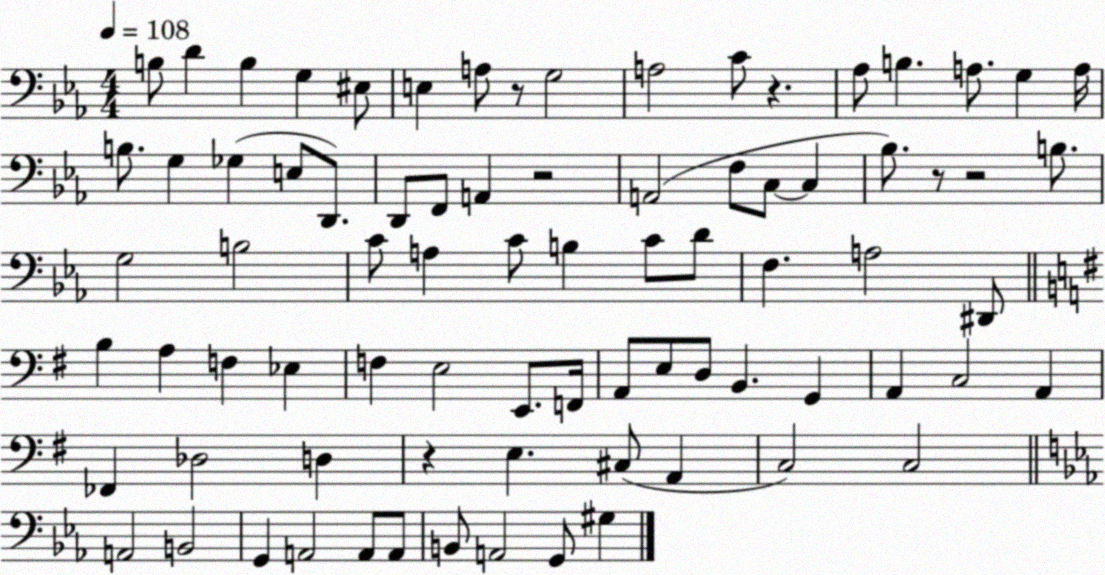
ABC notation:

X:1
T:
M:4/4
L:1/8
Q:1/4=108
K:Eb clef=bass
=B, D2 =B,2 G,2 ^E, | =E,2 =A, z G,4 | =A,4 C z3 | A, =B,3 =A,3/2 G,2 =A,/2 |
=B,3/2 G,2 (_G,2 =E, D,,3/2) | D,, F,, =A,,2 z4 | (=A,,4 F, C,- C,2 | B,3/2) z z4 =B,3/2 |
G,4 =B,4 | C =A,2 C =B,2 C D | F,3 =A,4 ^D,, ||
K:G clef=bass
B,2 A,2 =F,2 _E,2 | =F,2 E,4 E,,3/2 =F,,/2 | A,, E, D, B,,3 G,,2 | A,,2 C,4 A,,2 |
_F,,2 _D,4 =D,2 | z2 E,3 (^C, A,,2 | C,4) C,4 ||
K:Cm clef=bass
=A,,4 =B,,4 | G,,2 =A,,4 =A,, =A,, | =B,, =A,,4 G,, ^G,2 |]